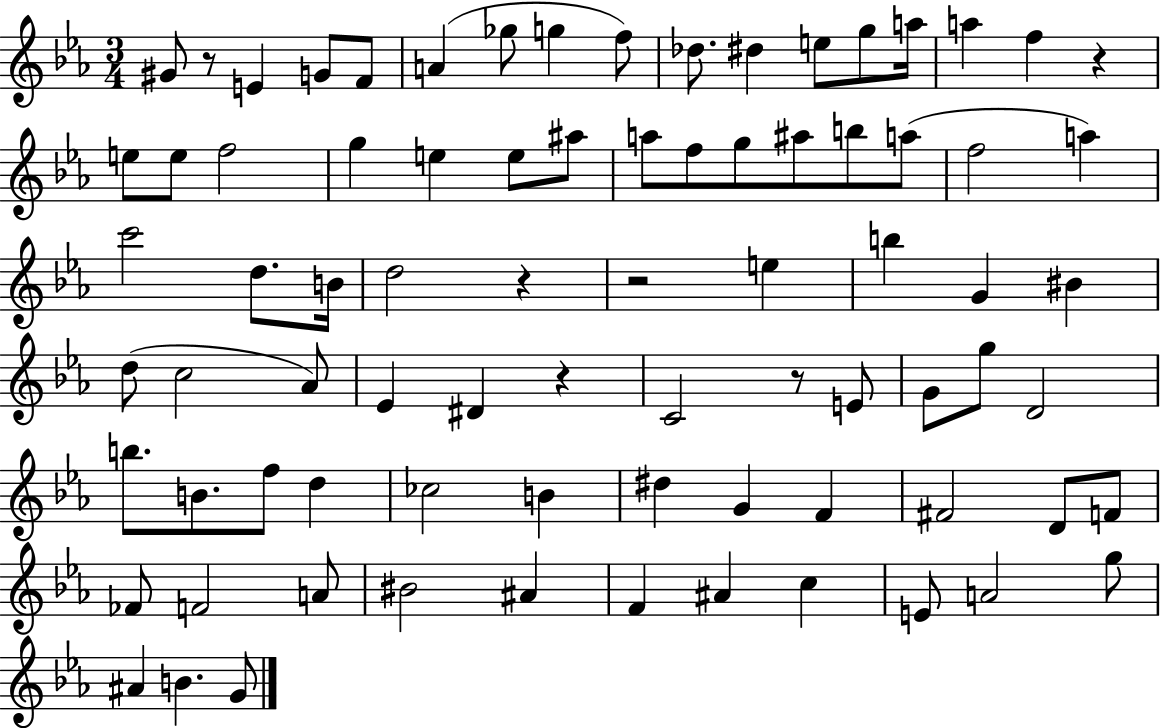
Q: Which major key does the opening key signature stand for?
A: Eb major